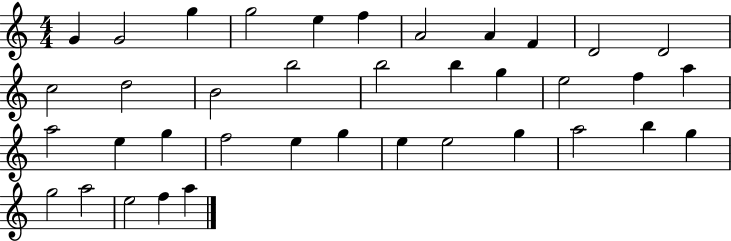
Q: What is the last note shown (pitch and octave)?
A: A5